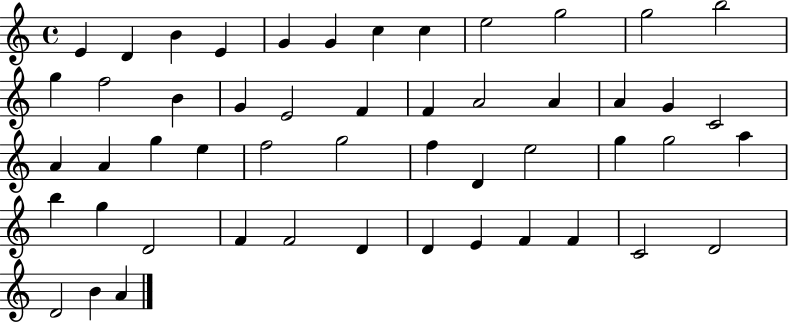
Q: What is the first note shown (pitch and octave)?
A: E4